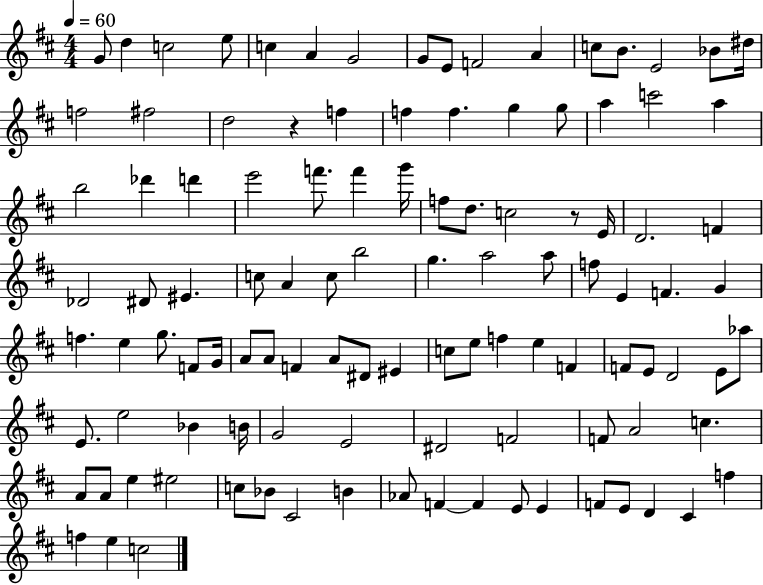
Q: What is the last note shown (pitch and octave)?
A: C5